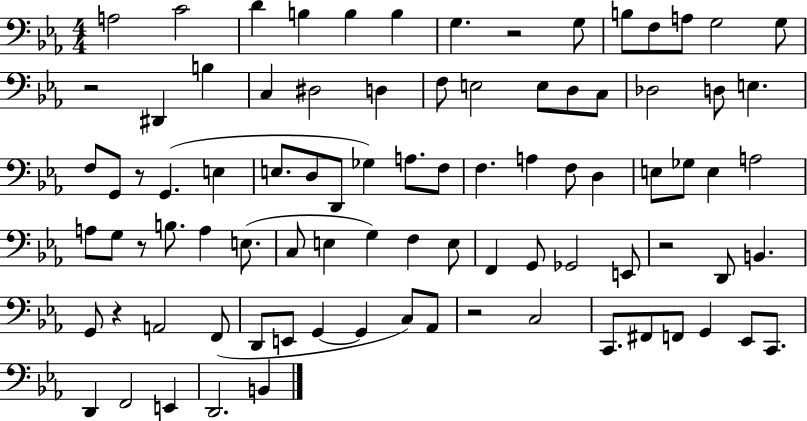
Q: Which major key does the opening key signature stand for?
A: Eb major